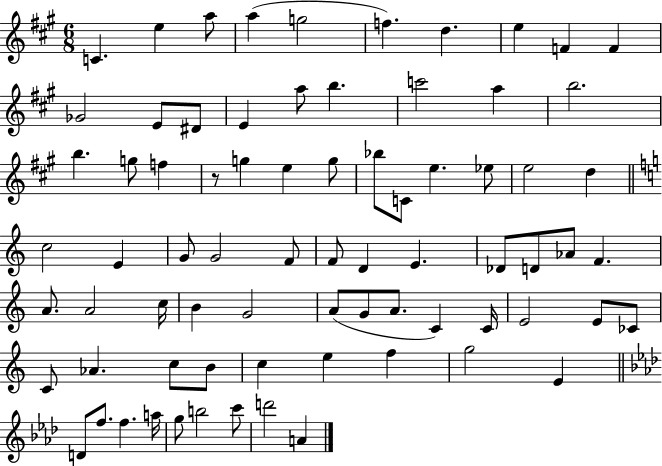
C4/q. E5/q A5/e A5/q G5/h F5/q. D5/q. E5/q F4/q F4/q Gb4/h E4/e D#4/e E4/q A5/e B5/q. C6/h A5/q B5/h. B5/q. G5/e F5/q R/e G5/q E5/q G5/e Bb5/e C4/e E5/q. Eb5/e E5/h D5/q C5/h E4/q G4/e G4/h F4/e F4/e D4/q E4/q. Db4/e D4/e Ab4/e F4/q. A4/e. A4/h C5/s B4/q G4/h A4/e G4/e A4/e. C4/q C4/s E4/h E4/e Cb4/e C4/e Ab4/q. C5/e B4/e C5/q E5/q F5/q G5/h E4/q D4/e F5/e. F5/q. A5/s G5/e B5/h C6/e D6/h A4/q